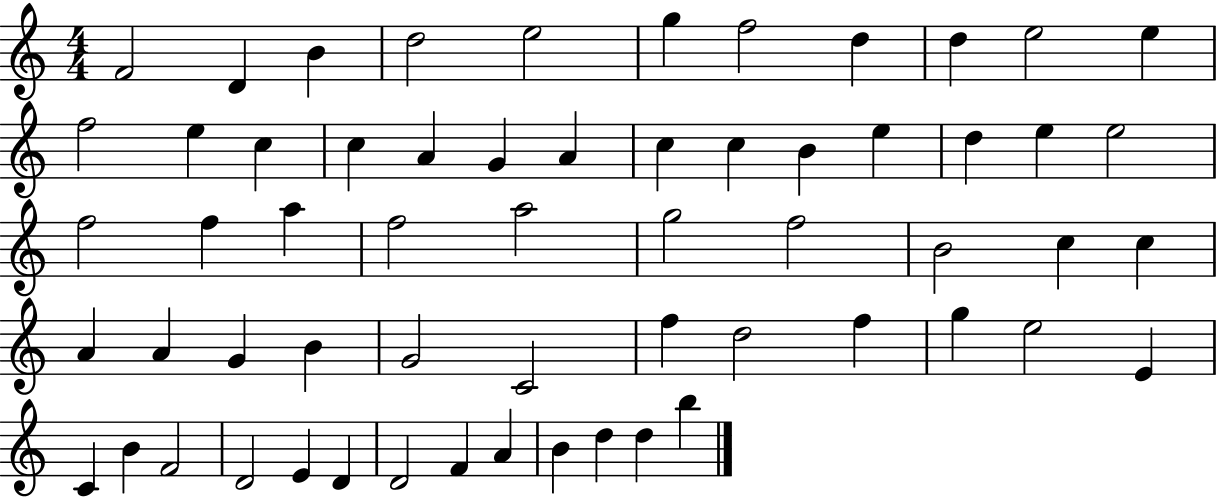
X:1
T:
M:4/4
L:1/8
K:C
F4 D2 B2 | d4 e4 | g2 f4 d2 | d2 e4 e2 |
f4 e2 c2 | c2 A2 G2 A2 | c2 c2 B2 e2 | d2 e2 e4 |
f4 f2 a2 | f4 a4 | g4 f4 | B4 c2 c2 |
A2 A2 G2 B2 | G4 C4 | f2 d4 f2 | g2 e4 E2 |
C2 B2 F4 | D4 E2 D2 | D4 F2 A2 | B2 d2 d2 b2 |]